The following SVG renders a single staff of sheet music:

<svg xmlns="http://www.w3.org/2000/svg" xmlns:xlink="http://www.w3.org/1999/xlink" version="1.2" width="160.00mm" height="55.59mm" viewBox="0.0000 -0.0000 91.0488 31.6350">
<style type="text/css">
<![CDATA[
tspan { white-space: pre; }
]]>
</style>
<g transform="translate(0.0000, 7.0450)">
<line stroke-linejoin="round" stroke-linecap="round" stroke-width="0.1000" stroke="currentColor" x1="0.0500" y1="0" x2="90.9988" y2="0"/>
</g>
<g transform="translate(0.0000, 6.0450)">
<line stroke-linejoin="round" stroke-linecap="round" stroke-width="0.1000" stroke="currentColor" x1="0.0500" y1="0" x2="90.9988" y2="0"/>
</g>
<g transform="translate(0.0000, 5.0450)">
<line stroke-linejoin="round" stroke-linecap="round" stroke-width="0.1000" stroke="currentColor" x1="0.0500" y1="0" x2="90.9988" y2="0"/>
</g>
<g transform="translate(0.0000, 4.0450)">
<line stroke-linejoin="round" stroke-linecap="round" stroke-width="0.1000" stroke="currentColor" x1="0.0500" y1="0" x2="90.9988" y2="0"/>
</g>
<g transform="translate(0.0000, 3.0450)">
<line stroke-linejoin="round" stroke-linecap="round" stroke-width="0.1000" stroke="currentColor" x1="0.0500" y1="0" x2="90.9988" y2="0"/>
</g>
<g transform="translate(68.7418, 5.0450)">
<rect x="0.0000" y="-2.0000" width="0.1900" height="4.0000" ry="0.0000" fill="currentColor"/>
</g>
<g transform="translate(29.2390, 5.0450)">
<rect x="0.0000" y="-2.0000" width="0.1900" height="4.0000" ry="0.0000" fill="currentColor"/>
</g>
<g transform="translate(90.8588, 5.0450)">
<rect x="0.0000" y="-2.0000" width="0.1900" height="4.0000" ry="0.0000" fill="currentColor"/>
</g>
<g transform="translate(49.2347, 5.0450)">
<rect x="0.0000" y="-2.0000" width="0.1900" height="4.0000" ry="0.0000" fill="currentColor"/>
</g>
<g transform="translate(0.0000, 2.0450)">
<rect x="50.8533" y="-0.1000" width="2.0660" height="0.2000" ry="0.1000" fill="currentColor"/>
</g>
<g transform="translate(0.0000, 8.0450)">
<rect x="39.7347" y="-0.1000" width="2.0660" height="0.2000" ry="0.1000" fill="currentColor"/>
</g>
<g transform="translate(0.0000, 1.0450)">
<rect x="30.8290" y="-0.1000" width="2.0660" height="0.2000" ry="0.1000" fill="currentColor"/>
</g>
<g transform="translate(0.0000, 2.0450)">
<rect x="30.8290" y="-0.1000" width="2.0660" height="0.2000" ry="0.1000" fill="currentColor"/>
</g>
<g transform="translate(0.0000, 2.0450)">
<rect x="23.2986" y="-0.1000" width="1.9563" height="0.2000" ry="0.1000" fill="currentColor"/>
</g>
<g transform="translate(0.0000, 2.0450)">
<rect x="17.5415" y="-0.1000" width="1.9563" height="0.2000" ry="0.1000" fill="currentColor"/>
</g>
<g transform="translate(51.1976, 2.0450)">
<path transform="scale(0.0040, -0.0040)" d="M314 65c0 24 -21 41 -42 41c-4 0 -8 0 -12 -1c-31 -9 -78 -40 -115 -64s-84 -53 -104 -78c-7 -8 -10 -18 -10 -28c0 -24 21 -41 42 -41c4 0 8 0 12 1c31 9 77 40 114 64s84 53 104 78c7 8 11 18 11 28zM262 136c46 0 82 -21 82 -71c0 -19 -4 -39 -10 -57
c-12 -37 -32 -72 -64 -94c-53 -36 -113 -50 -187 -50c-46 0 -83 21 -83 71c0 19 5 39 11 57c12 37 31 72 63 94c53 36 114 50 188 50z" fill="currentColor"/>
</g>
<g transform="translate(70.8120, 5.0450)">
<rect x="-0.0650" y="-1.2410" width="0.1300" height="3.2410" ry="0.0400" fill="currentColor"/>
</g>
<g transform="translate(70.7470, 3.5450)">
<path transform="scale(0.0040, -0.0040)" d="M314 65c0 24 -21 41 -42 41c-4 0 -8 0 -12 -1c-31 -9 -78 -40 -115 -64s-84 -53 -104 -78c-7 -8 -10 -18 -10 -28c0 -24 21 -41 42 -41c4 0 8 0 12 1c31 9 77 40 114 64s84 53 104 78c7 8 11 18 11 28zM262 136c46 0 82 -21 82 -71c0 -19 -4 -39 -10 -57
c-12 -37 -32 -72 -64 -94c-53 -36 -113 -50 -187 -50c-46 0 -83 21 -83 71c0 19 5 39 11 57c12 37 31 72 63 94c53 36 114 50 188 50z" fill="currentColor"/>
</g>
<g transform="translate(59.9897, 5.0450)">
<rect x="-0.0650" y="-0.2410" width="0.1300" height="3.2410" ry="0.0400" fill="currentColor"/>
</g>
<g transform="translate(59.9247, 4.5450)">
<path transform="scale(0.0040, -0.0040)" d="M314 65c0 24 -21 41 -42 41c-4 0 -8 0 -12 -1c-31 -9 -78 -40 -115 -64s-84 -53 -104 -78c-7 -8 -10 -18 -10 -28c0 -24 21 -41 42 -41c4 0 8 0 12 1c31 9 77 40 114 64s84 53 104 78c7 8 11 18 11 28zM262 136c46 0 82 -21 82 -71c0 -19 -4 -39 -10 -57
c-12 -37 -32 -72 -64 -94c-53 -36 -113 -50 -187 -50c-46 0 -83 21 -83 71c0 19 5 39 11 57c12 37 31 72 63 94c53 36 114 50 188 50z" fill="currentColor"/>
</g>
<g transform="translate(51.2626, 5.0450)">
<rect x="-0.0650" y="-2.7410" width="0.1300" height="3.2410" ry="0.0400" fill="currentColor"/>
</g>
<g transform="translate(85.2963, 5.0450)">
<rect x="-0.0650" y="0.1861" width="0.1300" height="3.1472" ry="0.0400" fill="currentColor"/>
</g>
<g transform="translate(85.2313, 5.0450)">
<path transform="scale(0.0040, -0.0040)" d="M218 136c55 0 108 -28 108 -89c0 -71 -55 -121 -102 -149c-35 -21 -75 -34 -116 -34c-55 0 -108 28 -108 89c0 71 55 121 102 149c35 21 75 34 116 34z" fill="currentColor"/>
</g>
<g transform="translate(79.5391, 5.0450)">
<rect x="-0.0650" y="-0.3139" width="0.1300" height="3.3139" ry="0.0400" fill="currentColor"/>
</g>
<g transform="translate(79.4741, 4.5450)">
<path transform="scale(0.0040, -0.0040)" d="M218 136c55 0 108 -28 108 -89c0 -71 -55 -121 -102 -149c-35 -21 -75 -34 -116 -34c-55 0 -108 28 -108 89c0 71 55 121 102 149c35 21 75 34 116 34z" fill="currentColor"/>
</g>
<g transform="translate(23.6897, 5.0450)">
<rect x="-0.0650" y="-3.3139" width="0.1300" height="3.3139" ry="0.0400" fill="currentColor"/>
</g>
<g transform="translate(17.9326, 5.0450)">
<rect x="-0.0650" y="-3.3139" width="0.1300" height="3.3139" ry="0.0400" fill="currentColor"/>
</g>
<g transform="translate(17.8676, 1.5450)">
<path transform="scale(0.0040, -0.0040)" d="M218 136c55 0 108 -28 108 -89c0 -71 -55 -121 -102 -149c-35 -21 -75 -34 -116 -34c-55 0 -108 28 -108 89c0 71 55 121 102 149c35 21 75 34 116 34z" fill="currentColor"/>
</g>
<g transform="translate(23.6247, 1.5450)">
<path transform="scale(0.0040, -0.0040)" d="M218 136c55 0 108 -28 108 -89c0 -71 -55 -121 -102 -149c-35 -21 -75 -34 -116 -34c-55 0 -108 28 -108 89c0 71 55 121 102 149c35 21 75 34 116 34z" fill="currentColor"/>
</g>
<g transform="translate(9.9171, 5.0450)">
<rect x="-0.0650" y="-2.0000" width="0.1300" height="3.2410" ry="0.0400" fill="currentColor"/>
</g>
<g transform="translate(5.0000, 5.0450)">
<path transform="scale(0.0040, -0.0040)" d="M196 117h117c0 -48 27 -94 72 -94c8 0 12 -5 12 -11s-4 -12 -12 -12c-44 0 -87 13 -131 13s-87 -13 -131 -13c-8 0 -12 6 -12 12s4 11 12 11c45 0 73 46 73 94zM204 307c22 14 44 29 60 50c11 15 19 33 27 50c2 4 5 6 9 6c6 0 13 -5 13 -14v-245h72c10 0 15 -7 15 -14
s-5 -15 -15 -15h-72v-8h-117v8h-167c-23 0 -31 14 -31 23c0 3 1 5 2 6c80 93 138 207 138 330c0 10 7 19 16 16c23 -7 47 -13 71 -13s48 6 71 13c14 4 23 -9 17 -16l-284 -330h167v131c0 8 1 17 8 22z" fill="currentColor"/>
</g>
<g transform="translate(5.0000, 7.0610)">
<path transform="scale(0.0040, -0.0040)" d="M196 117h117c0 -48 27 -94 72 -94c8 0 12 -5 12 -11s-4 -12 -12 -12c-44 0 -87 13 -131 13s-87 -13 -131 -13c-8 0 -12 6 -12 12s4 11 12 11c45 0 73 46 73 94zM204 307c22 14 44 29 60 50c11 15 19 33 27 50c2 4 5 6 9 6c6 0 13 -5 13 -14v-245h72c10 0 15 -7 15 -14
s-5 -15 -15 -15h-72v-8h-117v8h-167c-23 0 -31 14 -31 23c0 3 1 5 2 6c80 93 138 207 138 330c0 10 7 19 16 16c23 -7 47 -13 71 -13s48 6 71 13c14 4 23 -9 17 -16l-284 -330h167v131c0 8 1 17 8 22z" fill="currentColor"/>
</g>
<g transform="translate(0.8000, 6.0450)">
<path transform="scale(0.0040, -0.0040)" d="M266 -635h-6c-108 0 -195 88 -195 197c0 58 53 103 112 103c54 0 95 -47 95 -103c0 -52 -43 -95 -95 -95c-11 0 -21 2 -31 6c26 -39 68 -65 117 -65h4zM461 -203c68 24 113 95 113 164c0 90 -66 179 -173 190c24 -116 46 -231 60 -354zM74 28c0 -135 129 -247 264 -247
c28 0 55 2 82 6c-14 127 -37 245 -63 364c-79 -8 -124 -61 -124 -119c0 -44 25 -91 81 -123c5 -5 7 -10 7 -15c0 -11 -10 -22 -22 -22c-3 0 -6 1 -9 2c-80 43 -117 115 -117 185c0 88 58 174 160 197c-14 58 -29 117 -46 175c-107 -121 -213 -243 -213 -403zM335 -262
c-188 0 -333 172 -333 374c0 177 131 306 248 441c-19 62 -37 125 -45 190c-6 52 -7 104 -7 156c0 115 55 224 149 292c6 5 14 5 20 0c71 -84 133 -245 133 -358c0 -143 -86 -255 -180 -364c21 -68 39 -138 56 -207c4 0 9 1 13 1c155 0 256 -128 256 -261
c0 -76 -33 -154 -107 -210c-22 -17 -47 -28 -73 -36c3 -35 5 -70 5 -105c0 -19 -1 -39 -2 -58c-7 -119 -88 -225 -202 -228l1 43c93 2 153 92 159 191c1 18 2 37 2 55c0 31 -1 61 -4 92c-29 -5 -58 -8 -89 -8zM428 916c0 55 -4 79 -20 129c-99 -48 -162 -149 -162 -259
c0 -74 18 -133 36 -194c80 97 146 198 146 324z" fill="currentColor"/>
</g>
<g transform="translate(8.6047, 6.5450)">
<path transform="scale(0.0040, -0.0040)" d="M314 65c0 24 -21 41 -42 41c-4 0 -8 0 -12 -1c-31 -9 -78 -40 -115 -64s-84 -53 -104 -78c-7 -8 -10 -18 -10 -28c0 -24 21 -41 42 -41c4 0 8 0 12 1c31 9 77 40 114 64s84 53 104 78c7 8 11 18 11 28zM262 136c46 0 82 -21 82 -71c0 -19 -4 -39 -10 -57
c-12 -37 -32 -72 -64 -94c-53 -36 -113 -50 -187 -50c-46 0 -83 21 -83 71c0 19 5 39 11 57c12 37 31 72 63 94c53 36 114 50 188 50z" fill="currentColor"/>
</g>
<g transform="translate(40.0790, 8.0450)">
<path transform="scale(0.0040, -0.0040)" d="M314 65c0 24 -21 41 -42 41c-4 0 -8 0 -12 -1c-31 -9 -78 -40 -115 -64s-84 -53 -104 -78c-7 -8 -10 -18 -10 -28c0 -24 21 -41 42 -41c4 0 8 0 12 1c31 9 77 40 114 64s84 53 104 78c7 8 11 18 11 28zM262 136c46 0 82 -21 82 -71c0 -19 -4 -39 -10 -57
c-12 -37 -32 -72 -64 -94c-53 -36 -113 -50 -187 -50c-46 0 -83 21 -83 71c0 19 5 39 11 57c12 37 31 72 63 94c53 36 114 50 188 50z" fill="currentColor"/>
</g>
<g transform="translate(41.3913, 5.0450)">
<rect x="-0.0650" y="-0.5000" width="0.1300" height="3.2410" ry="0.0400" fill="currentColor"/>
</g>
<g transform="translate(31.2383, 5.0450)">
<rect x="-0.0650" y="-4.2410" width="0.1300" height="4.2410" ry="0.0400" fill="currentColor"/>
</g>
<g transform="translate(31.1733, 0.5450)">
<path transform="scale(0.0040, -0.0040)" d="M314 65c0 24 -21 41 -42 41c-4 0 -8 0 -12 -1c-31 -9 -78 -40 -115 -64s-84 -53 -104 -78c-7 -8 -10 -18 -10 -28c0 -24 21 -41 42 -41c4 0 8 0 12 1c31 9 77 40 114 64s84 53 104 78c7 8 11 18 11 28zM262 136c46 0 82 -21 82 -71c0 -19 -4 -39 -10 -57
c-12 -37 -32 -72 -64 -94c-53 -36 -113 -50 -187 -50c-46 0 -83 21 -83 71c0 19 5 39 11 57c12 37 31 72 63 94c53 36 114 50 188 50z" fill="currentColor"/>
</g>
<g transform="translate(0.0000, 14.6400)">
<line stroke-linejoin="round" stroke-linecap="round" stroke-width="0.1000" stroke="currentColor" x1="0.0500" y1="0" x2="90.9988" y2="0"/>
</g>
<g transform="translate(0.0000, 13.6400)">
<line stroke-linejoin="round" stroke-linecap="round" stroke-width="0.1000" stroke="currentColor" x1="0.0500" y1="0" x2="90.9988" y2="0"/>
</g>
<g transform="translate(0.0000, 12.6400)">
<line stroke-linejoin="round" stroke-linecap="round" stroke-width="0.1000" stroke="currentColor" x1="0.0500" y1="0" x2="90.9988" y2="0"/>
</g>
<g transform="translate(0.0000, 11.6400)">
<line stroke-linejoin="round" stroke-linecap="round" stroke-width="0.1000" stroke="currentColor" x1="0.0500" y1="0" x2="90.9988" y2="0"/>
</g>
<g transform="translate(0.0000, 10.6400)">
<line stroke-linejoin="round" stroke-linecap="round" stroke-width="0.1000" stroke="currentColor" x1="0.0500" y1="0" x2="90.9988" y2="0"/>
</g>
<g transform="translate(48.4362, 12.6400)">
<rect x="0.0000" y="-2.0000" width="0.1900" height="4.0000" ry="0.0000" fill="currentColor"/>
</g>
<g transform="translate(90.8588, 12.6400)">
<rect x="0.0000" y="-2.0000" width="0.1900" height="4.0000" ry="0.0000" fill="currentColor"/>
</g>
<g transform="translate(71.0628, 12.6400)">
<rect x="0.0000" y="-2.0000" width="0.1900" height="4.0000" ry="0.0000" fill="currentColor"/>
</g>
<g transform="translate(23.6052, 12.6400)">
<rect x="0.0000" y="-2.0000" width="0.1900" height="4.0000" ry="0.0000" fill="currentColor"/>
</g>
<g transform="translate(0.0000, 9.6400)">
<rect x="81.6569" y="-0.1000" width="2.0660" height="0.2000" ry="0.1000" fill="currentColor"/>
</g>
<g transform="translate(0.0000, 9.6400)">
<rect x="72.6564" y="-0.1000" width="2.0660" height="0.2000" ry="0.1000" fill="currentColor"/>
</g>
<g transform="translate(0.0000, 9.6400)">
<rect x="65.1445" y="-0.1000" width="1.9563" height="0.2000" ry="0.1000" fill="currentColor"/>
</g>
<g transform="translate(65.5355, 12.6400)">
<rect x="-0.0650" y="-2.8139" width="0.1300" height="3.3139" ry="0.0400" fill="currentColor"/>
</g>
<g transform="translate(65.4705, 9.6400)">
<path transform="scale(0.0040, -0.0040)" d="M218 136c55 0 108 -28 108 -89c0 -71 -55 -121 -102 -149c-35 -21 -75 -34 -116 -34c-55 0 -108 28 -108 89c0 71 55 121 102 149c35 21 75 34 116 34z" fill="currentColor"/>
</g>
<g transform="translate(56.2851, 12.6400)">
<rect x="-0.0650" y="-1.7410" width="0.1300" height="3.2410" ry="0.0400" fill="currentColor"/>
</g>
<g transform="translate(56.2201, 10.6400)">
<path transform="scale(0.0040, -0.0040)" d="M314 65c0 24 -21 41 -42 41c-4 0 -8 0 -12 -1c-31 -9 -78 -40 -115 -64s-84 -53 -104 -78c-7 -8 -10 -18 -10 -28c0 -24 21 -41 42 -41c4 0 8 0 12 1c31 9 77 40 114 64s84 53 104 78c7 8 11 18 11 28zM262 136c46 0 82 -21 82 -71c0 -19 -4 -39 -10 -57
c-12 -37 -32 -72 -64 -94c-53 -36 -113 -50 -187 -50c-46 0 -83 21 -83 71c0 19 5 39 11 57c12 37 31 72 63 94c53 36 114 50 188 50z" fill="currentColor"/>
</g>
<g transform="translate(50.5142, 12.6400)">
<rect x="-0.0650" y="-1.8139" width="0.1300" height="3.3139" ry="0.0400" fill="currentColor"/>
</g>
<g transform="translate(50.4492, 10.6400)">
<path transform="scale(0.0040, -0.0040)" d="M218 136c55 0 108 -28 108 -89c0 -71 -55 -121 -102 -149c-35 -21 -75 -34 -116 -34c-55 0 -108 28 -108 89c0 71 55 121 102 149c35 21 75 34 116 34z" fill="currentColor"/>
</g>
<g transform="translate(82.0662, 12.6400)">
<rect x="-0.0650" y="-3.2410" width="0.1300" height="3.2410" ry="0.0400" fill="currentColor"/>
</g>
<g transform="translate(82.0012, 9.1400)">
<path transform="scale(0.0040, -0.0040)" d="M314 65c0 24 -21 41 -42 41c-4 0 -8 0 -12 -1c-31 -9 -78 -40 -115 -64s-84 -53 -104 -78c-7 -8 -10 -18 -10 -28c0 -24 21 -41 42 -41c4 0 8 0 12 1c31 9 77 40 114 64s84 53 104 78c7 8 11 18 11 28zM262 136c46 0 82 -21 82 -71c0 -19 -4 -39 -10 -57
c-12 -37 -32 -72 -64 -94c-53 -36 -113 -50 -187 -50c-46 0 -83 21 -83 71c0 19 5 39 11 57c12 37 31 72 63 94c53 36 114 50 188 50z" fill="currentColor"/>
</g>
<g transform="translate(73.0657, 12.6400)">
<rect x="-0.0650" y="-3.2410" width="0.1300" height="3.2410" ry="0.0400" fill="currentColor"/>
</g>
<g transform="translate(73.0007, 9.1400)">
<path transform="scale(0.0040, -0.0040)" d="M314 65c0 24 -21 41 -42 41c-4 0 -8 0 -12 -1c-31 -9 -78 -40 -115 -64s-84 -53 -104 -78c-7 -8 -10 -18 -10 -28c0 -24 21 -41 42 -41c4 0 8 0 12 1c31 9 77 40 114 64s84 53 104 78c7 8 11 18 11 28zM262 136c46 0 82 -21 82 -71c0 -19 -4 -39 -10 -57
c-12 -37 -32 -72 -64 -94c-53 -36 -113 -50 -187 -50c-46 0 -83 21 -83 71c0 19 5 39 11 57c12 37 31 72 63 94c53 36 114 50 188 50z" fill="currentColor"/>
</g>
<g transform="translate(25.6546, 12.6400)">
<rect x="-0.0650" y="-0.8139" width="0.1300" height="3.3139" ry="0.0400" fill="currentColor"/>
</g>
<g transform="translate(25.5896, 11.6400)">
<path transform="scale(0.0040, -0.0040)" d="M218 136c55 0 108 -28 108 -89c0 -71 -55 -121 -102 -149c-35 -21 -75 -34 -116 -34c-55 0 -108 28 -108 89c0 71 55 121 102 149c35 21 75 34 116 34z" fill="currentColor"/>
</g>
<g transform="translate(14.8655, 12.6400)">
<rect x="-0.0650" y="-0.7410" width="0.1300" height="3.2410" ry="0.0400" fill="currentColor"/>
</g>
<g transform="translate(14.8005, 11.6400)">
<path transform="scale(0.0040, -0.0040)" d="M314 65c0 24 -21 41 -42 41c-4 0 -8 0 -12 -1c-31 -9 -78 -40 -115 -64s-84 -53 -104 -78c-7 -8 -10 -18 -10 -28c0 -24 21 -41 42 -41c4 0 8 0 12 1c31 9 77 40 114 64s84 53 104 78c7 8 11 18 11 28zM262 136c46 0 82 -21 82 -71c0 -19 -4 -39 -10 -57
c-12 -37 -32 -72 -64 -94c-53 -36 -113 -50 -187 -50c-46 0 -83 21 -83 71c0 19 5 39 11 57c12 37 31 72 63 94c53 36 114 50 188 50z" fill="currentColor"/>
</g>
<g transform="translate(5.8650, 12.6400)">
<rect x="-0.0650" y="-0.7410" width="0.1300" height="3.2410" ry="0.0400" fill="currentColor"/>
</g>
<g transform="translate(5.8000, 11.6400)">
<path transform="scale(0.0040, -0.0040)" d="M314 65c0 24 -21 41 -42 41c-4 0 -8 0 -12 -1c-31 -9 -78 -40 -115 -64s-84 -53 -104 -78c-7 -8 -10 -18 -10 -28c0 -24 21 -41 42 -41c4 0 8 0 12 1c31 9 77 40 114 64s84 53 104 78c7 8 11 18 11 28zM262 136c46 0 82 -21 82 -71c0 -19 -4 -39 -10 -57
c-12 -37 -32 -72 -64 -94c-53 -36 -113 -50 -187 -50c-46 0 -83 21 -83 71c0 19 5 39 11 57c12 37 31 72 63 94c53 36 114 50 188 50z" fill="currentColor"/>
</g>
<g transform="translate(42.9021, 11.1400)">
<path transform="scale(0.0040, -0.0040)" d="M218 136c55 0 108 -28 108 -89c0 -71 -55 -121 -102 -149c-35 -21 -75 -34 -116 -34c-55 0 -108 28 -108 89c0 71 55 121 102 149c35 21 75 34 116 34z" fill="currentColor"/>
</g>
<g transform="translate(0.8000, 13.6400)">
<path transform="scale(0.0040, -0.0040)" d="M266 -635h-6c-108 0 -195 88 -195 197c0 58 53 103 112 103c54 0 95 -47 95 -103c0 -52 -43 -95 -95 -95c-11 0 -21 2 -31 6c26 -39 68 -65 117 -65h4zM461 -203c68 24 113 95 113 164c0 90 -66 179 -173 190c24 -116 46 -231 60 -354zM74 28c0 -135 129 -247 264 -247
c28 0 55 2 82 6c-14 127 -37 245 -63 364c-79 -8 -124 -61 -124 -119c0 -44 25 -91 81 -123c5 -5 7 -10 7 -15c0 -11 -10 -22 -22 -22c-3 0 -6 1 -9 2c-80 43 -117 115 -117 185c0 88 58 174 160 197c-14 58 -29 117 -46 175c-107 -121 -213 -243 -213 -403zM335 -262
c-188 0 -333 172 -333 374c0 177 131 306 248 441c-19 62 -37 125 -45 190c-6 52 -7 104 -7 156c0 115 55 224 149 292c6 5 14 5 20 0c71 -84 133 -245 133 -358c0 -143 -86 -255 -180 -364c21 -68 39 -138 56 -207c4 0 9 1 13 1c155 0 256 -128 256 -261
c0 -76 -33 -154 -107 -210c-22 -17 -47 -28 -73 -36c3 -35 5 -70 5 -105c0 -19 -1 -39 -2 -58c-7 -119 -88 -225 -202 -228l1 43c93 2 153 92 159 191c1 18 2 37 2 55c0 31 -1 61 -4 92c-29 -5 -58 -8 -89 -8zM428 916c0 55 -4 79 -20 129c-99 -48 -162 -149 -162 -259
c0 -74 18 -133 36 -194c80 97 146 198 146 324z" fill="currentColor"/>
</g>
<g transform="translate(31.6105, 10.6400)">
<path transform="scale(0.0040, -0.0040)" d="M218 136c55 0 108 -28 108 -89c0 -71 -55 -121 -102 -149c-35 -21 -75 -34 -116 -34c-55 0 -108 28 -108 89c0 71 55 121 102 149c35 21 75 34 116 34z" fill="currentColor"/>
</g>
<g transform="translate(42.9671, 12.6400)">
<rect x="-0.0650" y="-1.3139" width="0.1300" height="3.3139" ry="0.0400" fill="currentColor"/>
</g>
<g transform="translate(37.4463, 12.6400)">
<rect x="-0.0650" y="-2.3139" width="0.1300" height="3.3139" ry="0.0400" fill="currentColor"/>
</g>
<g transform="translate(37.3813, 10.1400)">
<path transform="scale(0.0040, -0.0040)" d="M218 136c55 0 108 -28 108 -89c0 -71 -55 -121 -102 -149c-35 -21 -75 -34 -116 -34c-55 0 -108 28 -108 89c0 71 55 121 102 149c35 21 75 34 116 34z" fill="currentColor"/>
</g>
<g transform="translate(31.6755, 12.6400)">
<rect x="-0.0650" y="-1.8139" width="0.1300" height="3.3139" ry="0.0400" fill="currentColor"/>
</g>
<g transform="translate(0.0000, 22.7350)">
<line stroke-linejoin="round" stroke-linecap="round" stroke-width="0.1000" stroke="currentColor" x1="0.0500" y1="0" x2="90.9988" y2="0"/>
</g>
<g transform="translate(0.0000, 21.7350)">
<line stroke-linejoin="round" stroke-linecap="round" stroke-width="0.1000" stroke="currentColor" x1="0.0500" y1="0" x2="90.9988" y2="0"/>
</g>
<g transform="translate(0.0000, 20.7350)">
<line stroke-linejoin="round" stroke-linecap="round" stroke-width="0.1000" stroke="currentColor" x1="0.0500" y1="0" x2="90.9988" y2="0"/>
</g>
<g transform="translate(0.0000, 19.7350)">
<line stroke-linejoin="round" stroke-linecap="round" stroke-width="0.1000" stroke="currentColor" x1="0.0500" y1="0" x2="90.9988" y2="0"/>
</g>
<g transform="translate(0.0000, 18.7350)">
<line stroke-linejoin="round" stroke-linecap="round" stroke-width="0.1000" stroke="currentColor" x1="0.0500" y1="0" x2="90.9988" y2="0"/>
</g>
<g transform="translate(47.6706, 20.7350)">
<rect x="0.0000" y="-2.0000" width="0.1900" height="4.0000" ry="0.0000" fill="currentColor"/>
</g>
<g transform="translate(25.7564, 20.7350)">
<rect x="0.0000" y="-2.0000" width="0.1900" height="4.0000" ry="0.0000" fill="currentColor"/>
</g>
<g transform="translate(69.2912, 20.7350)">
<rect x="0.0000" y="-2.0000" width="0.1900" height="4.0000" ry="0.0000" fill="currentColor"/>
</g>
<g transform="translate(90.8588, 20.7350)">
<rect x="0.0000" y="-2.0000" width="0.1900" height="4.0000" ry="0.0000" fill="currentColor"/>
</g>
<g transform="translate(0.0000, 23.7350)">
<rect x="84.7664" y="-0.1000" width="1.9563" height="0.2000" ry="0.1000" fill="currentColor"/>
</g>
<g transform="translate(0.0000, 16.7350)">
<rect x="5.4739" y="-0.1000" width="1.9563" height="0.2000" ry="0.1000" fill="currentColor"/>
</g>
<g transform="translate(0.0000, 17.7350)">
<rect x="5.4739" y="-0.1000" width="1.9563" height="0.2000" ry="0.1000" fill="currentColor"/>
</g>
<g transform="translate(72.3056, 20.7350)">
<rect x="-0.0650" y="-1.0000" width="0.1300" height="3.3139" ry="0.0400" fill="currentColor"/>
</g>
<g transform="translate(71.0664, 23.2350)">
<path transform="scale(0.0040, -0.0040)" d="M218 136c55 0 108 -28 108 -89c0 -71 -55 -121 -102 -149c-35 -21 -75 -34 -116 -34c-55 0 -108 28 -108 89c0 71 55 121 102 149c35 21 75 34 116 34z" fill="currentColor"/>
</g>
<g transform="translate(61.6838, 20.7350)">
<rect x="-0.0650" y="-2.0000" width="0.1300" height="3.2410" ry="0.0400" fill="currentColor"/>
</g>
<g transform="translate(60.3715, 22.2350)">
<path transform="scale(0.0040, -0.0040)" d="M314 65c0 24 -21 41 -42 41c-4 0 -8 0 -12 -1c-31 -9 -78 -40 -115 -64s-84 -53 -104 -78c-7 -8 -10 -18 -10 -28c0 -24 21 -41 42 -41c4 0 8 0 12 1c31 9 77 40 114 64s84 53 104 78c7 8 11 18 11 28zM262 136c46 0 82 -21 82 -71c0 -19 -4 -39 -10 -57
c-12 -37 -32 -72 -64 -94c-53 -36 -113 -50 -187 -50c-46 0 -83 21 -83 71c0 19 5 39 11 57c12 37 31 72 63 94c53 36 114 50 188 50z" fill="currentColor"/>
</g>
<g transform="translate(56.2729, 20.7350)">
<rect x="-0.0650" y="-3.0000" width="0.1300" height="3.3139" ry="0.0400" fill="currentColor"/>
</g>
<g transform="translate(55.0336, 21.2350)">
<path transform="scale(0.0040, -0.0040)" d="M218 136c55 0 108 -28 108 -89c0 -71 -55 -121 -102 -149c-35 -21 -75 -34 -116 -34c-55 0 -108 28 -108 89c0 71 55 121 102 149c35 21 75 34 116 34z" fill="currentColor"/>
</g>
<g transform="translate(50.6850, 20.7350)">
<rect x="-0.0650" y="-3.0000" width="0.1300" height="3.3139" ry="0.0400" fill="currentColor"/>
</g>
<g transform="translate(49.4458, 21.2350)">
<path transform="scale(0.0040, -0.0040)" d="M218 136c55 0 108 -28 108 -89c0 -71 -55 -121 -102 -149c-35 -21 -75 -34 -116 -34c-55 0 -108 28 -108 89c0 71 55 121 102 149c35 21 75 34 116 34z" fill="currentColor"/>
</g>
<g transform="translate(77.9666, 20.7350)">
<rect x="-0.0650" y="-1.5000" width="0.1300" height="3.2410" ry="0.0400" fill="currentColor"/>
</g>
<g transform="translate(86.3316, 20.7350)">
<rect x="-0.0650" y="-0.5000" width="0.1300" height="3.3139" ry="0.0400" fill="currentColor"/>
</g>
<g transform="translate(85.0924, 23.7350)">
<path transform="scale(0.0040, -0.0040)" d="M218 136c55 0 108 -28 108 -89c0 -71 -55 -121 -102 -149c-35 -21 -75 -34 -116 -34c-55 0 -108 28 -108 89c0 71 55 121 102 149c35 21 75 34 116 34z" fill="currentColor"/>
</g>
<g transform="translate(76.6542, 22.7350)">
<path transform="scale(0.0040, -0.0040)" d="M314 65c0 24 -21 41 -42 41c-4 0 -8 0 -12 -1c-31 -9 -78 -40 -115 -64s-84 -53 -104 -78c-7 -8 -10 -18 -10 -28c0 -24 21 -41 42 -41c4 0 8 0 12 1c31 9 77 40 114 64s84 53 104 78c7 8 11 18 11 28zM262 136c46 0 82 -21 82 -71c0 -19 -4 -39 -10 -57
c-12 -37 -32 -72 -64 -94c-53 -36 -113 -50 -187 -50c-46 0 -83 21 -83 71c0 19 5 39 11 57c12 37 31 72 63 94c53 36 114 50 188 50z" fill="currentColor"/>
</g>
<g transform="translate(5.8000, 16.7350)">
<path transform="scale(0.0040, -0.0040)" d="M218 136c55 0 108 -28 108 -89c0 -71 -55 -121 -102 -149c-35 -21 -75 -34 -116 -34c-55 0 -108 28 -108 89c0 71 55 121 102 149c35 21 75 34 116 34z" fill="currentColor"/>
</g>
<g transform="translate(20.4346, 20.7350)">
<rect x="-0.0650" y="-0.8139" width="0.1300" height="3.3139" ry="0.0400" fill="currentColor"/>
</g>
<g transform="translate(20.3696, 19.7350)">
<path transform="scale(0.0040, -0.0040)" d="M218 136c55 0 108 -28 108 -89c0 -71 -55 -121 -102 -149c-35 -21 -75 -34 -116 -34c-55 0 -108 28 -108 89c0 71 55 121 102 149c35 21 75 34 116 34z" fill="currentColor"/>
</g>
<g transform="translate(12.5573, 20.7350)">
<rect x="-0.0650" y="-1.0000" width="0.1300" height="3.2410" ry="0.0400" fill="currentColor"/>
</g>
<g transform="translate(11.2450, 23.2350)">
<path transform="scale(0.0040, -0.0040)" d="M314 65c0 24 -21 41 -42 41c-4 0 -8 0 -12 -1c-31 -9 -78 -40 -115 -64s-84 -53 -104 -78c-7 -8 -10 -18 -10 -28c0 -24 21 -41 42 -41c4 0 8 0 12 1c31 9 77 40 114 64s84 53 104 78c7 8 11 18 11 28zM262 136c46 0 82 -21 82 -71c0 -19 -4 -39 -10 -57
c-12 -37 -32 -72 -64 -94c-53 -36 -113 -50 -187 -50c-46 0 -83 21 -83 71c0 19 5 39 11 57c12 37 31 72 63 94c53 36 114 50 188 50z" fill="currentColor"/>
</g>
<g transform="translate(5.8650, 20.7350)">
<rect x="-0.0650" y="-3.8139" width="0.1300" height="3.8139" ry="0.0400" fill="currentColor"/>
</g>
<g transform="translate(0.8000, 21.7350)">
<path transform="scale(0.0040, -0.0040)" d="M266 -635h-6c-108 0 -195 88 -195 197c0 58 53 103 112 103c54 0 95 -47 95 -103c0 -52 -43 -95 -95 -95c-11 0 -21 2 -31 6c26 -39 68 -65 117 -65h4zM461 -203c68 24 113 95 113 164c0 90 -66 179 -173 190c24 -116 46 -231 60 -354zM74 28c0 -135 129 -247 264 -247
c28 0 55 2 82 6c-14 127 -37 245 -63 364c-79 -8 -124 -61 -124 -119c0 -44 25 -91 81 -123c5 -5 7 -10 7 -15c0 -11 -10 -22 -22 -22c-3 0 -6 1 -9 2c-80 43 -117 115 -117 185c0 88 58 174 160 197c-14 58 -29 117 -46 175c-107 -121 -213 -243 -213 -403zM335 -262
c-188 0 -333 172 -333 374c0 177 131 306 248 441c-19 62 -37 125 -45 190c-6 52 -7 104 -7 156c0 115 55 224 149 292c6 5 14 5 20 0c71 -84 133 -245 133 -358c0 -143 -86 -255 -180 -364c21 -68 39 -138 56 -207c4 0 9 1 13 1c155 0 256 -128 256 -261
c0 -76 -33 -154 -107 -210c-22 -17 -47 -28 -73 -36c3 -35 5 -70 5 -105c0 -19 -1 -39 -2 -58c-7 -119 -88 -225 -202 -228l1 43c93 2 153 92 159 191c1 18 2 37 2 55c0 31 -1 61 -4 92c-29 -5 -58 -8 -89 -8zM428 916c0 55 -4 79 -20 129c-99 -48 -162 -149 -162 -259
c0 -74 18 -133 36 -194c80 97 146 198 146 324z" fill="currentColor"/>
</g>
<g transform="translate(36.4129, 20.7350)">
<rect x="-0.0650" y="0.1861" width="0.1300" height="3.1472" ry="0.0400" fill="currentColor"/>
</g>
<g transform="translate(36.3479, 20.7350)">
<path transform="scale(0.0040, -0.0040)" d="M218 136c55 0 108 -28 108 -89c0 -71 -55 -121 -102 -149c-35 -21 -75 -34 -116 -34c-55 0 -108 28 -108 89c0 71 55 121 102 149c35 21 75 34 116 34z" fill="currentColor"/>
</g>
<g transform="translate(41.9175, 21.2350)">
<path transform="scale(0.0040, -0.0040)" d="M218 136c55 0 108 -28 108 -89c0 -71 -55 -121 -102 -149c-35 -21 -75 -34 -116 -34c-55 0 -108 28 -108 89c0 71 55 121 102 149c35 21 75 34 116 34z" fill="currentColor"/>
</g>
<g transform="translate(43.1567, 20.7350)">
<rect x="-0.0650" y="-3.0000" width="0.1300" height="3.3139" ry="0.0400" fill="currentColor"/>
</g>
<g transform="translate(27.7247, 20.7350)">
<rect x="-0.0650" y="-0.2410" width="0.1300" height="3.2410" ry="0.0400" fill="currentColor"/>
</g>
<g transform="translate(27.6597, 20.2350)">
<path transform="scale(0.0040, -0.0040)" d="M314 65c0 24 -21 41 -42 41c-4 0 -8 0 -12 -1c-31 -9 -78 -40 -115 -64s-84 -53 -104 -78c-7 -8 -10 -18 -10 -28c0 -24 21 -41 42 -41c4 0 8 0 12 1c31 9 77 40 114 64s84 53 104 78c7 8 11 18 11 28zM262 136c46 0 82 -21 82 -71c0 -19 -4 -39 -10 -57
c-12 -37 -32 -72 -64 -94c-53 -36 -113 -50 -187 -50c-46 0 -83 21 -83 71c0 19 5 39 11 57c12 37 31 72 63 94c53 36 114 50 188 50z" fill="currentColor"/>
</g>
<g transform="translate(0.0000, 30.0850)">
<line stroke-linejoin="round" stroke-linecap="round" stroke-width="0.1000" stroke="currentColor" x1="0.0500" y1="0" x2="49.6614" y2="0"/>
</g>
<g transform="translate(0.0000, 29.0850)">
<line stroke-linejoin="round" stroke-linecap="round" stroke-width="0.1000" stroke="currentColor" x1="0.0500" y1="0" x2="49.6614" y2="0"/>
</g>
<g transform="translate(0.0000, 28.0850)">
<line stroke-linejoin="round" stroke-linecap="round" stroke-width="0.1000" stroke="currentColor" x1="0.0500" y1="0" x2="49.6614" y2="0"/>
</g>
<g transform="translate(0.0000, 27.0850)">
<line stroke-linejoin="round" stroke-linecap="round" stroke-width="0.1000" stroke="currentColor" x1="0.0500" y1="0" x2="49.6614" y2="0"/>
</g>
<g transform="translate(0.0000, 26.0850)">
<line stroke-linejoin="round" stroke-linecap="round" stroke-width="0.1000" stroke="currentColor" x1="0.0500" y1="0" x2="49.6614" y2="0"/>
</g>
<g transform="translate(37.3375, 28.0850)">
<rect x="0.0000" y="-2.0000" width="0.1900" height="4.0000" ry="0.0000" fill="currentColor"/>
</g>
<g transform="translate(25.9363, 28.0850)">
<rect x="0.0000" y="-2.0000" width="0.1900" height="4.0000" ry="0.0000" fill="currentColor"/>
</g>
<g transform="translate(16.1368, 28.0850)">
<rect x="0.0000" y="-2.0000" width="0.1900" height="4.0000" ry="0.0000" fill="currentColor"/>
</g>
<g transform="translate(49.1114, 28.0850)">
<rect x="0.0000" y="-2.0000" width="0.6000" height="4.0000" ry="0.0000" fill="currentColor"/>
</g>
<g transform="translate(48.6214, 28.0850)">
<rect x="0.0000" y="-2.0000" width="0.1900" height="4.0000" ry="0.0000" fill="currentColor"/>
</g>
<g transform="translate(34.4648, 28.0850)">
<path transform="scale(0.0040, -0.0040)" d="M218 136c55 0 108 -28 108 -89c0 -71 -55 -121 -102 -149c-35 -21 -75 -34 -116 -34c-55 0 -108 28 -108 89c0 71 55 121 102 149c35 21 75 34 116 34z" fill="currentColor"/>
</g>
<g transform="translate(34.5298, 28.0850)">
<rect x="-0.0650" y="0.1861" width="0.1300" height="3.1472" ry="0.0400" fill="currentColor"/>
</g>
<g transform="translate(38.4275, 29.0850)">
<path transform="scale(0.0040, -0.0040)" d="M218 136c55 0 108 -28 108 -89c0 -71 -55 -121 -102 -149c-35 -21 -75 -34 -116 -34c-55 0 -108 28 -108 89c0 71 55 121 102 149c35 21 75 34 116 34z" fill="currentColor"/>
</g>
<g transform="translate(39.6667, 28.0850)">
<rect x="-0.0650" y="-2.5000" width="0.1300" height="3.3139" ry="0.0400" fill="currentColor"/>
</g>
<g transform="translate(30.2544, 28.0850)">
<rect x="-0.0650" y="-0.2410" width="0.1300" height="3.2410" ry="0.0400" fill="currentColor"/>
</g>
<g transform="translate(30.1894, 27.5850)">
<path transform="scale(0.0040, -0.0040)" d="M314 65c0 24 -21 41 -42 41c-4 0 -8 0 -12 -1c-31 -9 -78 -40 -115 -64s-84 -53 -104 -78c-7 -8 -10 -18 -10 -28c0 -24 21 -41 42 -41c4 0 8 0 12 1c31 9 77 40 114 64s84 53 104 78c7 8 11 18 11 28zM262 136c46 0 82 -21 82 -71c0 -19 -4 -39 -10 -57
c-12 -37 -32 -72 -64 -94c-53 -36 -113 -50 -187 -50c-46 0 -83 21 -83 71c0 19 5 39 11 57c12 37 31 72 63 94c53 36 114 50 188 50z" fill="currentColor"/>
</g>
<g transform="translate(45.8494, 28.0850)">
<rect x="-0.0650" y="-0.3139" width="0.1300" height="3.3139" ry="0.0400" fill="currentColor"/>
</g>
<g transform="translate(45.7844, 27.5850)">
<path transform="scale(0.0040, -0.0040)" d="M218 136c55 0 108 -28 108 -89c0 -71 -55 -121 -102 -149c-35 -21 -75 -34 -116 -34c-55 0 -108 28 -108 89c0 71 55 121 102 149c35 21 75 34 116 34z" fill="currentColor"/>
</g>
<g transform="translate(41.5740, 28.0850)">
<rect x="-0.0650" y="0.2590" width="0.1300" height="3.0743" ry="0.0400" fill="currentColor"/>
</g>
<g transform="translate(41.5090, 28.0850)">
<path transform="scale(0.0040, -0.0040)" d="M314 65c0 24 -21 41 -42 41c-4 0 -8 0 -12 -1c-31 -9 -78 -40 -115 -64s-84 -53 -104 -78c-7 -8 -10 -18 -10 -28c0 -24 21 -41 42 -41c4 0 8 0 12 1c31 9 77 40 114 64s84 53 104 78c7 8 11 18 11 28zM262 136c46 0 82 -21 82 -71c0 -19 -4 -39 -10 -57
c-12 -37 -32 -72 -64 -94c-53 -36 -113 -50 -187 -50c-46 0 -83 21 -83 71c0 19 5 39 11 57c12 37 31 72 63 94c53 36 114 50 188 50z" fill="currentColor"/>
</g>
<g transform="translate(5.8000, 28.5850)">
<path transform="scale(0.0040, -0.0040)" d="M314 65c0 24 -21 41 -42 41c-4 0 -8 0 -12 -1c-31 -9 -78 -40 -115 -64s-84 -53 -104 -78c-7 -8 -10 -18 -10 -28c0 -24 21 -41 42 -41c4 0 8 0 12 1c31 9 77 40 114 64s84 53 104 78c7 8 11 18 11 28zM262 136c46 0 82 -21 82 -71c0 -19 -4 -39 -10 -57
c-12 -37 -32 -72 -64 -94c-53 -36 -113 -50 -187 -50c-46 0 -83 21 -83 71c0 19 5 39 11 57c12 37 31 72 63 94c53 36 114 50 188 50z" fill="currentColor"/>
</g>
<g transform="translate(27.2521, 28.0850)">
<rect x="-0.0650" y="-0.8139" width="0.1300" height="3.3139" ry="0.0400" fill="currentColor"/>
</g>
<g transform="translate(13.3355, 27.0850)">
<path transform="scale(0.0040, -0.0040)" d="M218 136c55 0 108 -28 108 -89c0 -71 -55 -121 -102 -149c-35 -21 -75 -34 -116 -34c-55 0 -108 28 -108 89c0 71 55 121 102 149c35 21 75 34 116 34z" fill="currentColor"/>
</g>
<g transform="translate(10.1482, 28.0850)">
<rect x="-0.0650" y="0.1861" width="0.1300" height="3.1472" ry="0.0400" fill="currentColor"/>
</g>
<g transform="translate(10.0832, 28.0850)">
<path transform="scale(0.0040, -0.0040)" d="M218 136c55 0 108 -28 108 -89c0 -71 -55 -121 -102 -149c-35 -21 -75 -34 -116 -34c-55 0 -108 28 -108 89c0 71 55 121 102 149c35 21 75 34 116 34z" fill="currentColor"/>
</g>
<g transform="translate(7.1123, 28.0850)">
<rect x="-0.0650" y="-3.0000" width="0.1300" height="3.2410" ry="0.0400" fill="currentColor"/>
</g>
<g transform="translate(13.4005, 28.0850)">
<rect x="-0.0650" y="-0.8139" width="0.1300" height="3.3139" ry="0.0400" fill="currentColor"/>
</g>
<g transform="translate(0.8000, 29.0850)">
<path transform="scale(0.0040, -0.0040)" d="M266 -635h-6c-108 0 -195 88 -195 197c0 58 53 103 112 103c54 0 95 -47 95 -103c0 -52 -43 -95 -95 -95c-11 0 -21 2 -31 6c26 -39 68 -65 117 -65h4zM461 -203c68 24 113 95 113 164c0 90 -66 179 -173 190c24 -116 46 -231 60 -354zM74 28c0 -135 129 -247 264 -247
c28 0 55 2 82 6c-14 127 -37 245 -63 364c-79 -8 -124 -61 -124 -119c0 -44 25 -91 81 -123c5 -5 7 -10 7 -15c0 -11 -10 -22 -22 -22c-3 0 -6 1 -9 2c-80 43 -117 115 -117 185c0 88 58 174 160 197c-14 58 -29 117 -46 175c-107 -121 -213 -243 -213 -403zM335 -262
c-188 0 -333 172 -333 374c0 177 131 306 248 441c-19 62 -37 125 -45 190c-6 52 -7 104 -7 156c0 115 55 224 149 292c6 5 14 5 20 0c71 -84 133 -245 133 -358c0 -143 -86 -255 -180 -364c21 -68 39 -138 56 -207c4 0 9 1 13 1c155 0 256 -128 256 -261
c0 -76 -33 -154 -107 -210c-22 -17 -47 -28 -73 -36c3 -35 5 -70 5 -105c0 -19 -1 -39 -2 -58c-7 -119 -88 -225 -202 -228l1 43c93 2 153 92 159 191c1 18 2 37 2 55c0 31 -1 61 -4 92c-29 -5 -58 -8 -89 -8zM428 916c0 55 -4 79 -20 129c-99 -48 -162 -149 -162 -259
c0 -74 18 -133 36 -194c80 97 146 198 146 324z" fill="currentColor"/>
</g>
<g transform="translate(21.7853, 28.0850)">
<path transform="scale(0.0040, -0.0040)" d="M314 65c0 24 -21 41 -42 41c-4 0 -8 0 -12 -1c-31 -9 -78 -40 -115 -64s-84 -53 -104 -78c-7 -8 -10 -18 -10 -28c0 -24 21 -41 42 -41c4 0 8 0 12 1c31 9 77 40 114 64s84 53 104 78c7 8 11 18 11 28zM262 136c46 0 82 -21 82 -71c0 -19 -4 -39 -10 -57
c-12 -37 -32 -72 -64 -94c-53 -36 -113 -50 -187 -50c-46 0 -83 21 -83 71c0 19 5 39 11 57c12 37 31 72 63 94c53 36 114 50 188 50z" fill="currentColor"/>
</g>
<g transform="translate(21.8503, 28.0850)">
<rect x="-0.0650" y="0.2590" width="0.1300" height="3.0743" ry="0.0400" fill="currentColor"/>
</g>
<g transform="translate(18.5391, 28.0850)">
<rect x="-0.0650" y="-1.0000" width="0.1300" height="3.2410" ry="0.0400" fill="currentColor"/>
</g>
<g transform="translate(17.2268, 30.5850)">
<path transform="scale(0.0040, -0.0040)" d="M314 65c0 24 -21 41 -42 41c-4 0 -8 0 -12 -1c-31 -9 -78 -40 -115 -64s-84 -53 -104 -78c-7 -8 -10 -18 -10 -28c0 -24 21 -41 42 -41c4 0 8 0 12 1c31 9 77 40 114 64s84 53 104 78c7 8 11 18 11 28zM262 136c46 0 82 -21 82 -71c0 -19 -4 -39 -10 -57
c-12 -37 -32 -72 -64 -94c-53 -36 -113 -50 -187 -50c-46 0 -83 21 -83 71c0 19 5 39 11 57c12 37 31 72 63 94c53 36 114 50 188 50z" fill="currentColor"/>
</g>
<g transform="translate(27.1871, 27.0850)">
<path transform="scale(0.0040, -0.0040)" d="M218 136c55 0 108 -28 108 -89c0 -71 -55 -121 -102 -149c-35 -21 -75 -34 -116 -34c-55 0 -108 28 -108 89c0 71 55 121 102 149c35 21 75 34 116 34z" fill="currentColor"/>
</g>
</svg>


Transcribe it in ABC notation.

X:1
T:
M:4/4
L:1/8
K:C
F4 b2 b2 | d'4 C4 | a4 c4 | e4 c2 B2 |
d4 d4 | d2 f2 g2 e2 | f2 f4 a2 | b4 b4 |
c'2 D4 d2 | c4 B2 A2 | A2 A2 F4 | D2 E4 C2 |
A4 B2 d2 | D4 B4 | d2 c4 B2 | G2 B4 c2 |]